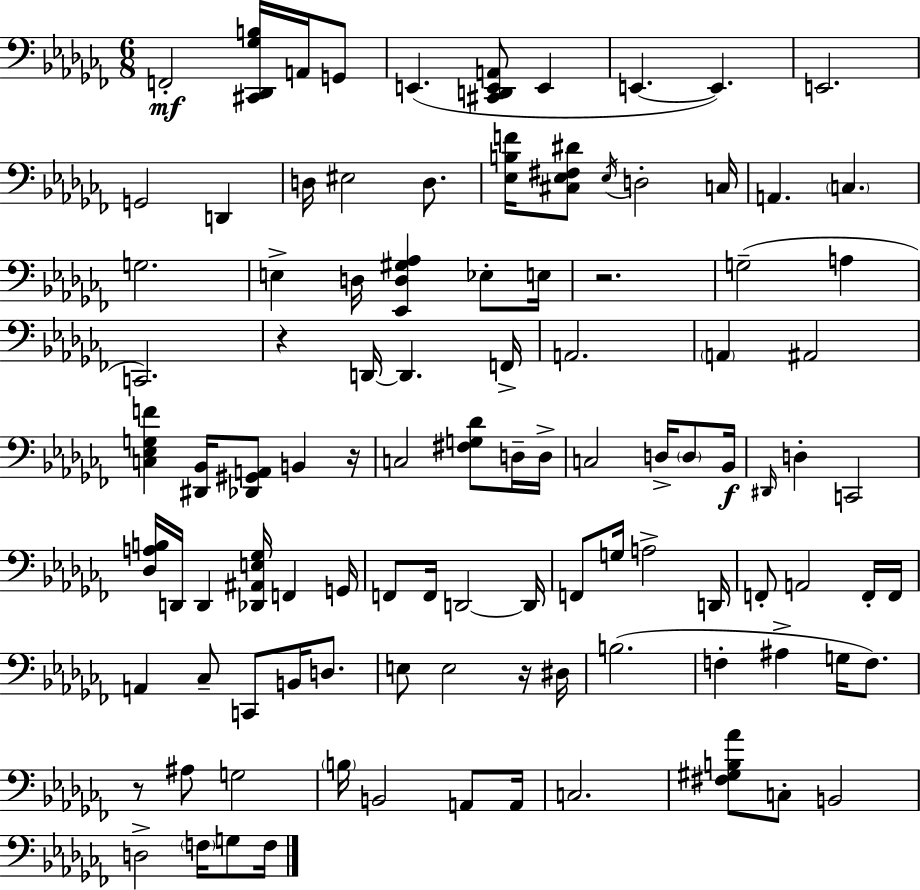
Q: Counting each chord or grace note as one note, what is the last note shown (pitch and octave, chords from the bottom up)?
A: F3